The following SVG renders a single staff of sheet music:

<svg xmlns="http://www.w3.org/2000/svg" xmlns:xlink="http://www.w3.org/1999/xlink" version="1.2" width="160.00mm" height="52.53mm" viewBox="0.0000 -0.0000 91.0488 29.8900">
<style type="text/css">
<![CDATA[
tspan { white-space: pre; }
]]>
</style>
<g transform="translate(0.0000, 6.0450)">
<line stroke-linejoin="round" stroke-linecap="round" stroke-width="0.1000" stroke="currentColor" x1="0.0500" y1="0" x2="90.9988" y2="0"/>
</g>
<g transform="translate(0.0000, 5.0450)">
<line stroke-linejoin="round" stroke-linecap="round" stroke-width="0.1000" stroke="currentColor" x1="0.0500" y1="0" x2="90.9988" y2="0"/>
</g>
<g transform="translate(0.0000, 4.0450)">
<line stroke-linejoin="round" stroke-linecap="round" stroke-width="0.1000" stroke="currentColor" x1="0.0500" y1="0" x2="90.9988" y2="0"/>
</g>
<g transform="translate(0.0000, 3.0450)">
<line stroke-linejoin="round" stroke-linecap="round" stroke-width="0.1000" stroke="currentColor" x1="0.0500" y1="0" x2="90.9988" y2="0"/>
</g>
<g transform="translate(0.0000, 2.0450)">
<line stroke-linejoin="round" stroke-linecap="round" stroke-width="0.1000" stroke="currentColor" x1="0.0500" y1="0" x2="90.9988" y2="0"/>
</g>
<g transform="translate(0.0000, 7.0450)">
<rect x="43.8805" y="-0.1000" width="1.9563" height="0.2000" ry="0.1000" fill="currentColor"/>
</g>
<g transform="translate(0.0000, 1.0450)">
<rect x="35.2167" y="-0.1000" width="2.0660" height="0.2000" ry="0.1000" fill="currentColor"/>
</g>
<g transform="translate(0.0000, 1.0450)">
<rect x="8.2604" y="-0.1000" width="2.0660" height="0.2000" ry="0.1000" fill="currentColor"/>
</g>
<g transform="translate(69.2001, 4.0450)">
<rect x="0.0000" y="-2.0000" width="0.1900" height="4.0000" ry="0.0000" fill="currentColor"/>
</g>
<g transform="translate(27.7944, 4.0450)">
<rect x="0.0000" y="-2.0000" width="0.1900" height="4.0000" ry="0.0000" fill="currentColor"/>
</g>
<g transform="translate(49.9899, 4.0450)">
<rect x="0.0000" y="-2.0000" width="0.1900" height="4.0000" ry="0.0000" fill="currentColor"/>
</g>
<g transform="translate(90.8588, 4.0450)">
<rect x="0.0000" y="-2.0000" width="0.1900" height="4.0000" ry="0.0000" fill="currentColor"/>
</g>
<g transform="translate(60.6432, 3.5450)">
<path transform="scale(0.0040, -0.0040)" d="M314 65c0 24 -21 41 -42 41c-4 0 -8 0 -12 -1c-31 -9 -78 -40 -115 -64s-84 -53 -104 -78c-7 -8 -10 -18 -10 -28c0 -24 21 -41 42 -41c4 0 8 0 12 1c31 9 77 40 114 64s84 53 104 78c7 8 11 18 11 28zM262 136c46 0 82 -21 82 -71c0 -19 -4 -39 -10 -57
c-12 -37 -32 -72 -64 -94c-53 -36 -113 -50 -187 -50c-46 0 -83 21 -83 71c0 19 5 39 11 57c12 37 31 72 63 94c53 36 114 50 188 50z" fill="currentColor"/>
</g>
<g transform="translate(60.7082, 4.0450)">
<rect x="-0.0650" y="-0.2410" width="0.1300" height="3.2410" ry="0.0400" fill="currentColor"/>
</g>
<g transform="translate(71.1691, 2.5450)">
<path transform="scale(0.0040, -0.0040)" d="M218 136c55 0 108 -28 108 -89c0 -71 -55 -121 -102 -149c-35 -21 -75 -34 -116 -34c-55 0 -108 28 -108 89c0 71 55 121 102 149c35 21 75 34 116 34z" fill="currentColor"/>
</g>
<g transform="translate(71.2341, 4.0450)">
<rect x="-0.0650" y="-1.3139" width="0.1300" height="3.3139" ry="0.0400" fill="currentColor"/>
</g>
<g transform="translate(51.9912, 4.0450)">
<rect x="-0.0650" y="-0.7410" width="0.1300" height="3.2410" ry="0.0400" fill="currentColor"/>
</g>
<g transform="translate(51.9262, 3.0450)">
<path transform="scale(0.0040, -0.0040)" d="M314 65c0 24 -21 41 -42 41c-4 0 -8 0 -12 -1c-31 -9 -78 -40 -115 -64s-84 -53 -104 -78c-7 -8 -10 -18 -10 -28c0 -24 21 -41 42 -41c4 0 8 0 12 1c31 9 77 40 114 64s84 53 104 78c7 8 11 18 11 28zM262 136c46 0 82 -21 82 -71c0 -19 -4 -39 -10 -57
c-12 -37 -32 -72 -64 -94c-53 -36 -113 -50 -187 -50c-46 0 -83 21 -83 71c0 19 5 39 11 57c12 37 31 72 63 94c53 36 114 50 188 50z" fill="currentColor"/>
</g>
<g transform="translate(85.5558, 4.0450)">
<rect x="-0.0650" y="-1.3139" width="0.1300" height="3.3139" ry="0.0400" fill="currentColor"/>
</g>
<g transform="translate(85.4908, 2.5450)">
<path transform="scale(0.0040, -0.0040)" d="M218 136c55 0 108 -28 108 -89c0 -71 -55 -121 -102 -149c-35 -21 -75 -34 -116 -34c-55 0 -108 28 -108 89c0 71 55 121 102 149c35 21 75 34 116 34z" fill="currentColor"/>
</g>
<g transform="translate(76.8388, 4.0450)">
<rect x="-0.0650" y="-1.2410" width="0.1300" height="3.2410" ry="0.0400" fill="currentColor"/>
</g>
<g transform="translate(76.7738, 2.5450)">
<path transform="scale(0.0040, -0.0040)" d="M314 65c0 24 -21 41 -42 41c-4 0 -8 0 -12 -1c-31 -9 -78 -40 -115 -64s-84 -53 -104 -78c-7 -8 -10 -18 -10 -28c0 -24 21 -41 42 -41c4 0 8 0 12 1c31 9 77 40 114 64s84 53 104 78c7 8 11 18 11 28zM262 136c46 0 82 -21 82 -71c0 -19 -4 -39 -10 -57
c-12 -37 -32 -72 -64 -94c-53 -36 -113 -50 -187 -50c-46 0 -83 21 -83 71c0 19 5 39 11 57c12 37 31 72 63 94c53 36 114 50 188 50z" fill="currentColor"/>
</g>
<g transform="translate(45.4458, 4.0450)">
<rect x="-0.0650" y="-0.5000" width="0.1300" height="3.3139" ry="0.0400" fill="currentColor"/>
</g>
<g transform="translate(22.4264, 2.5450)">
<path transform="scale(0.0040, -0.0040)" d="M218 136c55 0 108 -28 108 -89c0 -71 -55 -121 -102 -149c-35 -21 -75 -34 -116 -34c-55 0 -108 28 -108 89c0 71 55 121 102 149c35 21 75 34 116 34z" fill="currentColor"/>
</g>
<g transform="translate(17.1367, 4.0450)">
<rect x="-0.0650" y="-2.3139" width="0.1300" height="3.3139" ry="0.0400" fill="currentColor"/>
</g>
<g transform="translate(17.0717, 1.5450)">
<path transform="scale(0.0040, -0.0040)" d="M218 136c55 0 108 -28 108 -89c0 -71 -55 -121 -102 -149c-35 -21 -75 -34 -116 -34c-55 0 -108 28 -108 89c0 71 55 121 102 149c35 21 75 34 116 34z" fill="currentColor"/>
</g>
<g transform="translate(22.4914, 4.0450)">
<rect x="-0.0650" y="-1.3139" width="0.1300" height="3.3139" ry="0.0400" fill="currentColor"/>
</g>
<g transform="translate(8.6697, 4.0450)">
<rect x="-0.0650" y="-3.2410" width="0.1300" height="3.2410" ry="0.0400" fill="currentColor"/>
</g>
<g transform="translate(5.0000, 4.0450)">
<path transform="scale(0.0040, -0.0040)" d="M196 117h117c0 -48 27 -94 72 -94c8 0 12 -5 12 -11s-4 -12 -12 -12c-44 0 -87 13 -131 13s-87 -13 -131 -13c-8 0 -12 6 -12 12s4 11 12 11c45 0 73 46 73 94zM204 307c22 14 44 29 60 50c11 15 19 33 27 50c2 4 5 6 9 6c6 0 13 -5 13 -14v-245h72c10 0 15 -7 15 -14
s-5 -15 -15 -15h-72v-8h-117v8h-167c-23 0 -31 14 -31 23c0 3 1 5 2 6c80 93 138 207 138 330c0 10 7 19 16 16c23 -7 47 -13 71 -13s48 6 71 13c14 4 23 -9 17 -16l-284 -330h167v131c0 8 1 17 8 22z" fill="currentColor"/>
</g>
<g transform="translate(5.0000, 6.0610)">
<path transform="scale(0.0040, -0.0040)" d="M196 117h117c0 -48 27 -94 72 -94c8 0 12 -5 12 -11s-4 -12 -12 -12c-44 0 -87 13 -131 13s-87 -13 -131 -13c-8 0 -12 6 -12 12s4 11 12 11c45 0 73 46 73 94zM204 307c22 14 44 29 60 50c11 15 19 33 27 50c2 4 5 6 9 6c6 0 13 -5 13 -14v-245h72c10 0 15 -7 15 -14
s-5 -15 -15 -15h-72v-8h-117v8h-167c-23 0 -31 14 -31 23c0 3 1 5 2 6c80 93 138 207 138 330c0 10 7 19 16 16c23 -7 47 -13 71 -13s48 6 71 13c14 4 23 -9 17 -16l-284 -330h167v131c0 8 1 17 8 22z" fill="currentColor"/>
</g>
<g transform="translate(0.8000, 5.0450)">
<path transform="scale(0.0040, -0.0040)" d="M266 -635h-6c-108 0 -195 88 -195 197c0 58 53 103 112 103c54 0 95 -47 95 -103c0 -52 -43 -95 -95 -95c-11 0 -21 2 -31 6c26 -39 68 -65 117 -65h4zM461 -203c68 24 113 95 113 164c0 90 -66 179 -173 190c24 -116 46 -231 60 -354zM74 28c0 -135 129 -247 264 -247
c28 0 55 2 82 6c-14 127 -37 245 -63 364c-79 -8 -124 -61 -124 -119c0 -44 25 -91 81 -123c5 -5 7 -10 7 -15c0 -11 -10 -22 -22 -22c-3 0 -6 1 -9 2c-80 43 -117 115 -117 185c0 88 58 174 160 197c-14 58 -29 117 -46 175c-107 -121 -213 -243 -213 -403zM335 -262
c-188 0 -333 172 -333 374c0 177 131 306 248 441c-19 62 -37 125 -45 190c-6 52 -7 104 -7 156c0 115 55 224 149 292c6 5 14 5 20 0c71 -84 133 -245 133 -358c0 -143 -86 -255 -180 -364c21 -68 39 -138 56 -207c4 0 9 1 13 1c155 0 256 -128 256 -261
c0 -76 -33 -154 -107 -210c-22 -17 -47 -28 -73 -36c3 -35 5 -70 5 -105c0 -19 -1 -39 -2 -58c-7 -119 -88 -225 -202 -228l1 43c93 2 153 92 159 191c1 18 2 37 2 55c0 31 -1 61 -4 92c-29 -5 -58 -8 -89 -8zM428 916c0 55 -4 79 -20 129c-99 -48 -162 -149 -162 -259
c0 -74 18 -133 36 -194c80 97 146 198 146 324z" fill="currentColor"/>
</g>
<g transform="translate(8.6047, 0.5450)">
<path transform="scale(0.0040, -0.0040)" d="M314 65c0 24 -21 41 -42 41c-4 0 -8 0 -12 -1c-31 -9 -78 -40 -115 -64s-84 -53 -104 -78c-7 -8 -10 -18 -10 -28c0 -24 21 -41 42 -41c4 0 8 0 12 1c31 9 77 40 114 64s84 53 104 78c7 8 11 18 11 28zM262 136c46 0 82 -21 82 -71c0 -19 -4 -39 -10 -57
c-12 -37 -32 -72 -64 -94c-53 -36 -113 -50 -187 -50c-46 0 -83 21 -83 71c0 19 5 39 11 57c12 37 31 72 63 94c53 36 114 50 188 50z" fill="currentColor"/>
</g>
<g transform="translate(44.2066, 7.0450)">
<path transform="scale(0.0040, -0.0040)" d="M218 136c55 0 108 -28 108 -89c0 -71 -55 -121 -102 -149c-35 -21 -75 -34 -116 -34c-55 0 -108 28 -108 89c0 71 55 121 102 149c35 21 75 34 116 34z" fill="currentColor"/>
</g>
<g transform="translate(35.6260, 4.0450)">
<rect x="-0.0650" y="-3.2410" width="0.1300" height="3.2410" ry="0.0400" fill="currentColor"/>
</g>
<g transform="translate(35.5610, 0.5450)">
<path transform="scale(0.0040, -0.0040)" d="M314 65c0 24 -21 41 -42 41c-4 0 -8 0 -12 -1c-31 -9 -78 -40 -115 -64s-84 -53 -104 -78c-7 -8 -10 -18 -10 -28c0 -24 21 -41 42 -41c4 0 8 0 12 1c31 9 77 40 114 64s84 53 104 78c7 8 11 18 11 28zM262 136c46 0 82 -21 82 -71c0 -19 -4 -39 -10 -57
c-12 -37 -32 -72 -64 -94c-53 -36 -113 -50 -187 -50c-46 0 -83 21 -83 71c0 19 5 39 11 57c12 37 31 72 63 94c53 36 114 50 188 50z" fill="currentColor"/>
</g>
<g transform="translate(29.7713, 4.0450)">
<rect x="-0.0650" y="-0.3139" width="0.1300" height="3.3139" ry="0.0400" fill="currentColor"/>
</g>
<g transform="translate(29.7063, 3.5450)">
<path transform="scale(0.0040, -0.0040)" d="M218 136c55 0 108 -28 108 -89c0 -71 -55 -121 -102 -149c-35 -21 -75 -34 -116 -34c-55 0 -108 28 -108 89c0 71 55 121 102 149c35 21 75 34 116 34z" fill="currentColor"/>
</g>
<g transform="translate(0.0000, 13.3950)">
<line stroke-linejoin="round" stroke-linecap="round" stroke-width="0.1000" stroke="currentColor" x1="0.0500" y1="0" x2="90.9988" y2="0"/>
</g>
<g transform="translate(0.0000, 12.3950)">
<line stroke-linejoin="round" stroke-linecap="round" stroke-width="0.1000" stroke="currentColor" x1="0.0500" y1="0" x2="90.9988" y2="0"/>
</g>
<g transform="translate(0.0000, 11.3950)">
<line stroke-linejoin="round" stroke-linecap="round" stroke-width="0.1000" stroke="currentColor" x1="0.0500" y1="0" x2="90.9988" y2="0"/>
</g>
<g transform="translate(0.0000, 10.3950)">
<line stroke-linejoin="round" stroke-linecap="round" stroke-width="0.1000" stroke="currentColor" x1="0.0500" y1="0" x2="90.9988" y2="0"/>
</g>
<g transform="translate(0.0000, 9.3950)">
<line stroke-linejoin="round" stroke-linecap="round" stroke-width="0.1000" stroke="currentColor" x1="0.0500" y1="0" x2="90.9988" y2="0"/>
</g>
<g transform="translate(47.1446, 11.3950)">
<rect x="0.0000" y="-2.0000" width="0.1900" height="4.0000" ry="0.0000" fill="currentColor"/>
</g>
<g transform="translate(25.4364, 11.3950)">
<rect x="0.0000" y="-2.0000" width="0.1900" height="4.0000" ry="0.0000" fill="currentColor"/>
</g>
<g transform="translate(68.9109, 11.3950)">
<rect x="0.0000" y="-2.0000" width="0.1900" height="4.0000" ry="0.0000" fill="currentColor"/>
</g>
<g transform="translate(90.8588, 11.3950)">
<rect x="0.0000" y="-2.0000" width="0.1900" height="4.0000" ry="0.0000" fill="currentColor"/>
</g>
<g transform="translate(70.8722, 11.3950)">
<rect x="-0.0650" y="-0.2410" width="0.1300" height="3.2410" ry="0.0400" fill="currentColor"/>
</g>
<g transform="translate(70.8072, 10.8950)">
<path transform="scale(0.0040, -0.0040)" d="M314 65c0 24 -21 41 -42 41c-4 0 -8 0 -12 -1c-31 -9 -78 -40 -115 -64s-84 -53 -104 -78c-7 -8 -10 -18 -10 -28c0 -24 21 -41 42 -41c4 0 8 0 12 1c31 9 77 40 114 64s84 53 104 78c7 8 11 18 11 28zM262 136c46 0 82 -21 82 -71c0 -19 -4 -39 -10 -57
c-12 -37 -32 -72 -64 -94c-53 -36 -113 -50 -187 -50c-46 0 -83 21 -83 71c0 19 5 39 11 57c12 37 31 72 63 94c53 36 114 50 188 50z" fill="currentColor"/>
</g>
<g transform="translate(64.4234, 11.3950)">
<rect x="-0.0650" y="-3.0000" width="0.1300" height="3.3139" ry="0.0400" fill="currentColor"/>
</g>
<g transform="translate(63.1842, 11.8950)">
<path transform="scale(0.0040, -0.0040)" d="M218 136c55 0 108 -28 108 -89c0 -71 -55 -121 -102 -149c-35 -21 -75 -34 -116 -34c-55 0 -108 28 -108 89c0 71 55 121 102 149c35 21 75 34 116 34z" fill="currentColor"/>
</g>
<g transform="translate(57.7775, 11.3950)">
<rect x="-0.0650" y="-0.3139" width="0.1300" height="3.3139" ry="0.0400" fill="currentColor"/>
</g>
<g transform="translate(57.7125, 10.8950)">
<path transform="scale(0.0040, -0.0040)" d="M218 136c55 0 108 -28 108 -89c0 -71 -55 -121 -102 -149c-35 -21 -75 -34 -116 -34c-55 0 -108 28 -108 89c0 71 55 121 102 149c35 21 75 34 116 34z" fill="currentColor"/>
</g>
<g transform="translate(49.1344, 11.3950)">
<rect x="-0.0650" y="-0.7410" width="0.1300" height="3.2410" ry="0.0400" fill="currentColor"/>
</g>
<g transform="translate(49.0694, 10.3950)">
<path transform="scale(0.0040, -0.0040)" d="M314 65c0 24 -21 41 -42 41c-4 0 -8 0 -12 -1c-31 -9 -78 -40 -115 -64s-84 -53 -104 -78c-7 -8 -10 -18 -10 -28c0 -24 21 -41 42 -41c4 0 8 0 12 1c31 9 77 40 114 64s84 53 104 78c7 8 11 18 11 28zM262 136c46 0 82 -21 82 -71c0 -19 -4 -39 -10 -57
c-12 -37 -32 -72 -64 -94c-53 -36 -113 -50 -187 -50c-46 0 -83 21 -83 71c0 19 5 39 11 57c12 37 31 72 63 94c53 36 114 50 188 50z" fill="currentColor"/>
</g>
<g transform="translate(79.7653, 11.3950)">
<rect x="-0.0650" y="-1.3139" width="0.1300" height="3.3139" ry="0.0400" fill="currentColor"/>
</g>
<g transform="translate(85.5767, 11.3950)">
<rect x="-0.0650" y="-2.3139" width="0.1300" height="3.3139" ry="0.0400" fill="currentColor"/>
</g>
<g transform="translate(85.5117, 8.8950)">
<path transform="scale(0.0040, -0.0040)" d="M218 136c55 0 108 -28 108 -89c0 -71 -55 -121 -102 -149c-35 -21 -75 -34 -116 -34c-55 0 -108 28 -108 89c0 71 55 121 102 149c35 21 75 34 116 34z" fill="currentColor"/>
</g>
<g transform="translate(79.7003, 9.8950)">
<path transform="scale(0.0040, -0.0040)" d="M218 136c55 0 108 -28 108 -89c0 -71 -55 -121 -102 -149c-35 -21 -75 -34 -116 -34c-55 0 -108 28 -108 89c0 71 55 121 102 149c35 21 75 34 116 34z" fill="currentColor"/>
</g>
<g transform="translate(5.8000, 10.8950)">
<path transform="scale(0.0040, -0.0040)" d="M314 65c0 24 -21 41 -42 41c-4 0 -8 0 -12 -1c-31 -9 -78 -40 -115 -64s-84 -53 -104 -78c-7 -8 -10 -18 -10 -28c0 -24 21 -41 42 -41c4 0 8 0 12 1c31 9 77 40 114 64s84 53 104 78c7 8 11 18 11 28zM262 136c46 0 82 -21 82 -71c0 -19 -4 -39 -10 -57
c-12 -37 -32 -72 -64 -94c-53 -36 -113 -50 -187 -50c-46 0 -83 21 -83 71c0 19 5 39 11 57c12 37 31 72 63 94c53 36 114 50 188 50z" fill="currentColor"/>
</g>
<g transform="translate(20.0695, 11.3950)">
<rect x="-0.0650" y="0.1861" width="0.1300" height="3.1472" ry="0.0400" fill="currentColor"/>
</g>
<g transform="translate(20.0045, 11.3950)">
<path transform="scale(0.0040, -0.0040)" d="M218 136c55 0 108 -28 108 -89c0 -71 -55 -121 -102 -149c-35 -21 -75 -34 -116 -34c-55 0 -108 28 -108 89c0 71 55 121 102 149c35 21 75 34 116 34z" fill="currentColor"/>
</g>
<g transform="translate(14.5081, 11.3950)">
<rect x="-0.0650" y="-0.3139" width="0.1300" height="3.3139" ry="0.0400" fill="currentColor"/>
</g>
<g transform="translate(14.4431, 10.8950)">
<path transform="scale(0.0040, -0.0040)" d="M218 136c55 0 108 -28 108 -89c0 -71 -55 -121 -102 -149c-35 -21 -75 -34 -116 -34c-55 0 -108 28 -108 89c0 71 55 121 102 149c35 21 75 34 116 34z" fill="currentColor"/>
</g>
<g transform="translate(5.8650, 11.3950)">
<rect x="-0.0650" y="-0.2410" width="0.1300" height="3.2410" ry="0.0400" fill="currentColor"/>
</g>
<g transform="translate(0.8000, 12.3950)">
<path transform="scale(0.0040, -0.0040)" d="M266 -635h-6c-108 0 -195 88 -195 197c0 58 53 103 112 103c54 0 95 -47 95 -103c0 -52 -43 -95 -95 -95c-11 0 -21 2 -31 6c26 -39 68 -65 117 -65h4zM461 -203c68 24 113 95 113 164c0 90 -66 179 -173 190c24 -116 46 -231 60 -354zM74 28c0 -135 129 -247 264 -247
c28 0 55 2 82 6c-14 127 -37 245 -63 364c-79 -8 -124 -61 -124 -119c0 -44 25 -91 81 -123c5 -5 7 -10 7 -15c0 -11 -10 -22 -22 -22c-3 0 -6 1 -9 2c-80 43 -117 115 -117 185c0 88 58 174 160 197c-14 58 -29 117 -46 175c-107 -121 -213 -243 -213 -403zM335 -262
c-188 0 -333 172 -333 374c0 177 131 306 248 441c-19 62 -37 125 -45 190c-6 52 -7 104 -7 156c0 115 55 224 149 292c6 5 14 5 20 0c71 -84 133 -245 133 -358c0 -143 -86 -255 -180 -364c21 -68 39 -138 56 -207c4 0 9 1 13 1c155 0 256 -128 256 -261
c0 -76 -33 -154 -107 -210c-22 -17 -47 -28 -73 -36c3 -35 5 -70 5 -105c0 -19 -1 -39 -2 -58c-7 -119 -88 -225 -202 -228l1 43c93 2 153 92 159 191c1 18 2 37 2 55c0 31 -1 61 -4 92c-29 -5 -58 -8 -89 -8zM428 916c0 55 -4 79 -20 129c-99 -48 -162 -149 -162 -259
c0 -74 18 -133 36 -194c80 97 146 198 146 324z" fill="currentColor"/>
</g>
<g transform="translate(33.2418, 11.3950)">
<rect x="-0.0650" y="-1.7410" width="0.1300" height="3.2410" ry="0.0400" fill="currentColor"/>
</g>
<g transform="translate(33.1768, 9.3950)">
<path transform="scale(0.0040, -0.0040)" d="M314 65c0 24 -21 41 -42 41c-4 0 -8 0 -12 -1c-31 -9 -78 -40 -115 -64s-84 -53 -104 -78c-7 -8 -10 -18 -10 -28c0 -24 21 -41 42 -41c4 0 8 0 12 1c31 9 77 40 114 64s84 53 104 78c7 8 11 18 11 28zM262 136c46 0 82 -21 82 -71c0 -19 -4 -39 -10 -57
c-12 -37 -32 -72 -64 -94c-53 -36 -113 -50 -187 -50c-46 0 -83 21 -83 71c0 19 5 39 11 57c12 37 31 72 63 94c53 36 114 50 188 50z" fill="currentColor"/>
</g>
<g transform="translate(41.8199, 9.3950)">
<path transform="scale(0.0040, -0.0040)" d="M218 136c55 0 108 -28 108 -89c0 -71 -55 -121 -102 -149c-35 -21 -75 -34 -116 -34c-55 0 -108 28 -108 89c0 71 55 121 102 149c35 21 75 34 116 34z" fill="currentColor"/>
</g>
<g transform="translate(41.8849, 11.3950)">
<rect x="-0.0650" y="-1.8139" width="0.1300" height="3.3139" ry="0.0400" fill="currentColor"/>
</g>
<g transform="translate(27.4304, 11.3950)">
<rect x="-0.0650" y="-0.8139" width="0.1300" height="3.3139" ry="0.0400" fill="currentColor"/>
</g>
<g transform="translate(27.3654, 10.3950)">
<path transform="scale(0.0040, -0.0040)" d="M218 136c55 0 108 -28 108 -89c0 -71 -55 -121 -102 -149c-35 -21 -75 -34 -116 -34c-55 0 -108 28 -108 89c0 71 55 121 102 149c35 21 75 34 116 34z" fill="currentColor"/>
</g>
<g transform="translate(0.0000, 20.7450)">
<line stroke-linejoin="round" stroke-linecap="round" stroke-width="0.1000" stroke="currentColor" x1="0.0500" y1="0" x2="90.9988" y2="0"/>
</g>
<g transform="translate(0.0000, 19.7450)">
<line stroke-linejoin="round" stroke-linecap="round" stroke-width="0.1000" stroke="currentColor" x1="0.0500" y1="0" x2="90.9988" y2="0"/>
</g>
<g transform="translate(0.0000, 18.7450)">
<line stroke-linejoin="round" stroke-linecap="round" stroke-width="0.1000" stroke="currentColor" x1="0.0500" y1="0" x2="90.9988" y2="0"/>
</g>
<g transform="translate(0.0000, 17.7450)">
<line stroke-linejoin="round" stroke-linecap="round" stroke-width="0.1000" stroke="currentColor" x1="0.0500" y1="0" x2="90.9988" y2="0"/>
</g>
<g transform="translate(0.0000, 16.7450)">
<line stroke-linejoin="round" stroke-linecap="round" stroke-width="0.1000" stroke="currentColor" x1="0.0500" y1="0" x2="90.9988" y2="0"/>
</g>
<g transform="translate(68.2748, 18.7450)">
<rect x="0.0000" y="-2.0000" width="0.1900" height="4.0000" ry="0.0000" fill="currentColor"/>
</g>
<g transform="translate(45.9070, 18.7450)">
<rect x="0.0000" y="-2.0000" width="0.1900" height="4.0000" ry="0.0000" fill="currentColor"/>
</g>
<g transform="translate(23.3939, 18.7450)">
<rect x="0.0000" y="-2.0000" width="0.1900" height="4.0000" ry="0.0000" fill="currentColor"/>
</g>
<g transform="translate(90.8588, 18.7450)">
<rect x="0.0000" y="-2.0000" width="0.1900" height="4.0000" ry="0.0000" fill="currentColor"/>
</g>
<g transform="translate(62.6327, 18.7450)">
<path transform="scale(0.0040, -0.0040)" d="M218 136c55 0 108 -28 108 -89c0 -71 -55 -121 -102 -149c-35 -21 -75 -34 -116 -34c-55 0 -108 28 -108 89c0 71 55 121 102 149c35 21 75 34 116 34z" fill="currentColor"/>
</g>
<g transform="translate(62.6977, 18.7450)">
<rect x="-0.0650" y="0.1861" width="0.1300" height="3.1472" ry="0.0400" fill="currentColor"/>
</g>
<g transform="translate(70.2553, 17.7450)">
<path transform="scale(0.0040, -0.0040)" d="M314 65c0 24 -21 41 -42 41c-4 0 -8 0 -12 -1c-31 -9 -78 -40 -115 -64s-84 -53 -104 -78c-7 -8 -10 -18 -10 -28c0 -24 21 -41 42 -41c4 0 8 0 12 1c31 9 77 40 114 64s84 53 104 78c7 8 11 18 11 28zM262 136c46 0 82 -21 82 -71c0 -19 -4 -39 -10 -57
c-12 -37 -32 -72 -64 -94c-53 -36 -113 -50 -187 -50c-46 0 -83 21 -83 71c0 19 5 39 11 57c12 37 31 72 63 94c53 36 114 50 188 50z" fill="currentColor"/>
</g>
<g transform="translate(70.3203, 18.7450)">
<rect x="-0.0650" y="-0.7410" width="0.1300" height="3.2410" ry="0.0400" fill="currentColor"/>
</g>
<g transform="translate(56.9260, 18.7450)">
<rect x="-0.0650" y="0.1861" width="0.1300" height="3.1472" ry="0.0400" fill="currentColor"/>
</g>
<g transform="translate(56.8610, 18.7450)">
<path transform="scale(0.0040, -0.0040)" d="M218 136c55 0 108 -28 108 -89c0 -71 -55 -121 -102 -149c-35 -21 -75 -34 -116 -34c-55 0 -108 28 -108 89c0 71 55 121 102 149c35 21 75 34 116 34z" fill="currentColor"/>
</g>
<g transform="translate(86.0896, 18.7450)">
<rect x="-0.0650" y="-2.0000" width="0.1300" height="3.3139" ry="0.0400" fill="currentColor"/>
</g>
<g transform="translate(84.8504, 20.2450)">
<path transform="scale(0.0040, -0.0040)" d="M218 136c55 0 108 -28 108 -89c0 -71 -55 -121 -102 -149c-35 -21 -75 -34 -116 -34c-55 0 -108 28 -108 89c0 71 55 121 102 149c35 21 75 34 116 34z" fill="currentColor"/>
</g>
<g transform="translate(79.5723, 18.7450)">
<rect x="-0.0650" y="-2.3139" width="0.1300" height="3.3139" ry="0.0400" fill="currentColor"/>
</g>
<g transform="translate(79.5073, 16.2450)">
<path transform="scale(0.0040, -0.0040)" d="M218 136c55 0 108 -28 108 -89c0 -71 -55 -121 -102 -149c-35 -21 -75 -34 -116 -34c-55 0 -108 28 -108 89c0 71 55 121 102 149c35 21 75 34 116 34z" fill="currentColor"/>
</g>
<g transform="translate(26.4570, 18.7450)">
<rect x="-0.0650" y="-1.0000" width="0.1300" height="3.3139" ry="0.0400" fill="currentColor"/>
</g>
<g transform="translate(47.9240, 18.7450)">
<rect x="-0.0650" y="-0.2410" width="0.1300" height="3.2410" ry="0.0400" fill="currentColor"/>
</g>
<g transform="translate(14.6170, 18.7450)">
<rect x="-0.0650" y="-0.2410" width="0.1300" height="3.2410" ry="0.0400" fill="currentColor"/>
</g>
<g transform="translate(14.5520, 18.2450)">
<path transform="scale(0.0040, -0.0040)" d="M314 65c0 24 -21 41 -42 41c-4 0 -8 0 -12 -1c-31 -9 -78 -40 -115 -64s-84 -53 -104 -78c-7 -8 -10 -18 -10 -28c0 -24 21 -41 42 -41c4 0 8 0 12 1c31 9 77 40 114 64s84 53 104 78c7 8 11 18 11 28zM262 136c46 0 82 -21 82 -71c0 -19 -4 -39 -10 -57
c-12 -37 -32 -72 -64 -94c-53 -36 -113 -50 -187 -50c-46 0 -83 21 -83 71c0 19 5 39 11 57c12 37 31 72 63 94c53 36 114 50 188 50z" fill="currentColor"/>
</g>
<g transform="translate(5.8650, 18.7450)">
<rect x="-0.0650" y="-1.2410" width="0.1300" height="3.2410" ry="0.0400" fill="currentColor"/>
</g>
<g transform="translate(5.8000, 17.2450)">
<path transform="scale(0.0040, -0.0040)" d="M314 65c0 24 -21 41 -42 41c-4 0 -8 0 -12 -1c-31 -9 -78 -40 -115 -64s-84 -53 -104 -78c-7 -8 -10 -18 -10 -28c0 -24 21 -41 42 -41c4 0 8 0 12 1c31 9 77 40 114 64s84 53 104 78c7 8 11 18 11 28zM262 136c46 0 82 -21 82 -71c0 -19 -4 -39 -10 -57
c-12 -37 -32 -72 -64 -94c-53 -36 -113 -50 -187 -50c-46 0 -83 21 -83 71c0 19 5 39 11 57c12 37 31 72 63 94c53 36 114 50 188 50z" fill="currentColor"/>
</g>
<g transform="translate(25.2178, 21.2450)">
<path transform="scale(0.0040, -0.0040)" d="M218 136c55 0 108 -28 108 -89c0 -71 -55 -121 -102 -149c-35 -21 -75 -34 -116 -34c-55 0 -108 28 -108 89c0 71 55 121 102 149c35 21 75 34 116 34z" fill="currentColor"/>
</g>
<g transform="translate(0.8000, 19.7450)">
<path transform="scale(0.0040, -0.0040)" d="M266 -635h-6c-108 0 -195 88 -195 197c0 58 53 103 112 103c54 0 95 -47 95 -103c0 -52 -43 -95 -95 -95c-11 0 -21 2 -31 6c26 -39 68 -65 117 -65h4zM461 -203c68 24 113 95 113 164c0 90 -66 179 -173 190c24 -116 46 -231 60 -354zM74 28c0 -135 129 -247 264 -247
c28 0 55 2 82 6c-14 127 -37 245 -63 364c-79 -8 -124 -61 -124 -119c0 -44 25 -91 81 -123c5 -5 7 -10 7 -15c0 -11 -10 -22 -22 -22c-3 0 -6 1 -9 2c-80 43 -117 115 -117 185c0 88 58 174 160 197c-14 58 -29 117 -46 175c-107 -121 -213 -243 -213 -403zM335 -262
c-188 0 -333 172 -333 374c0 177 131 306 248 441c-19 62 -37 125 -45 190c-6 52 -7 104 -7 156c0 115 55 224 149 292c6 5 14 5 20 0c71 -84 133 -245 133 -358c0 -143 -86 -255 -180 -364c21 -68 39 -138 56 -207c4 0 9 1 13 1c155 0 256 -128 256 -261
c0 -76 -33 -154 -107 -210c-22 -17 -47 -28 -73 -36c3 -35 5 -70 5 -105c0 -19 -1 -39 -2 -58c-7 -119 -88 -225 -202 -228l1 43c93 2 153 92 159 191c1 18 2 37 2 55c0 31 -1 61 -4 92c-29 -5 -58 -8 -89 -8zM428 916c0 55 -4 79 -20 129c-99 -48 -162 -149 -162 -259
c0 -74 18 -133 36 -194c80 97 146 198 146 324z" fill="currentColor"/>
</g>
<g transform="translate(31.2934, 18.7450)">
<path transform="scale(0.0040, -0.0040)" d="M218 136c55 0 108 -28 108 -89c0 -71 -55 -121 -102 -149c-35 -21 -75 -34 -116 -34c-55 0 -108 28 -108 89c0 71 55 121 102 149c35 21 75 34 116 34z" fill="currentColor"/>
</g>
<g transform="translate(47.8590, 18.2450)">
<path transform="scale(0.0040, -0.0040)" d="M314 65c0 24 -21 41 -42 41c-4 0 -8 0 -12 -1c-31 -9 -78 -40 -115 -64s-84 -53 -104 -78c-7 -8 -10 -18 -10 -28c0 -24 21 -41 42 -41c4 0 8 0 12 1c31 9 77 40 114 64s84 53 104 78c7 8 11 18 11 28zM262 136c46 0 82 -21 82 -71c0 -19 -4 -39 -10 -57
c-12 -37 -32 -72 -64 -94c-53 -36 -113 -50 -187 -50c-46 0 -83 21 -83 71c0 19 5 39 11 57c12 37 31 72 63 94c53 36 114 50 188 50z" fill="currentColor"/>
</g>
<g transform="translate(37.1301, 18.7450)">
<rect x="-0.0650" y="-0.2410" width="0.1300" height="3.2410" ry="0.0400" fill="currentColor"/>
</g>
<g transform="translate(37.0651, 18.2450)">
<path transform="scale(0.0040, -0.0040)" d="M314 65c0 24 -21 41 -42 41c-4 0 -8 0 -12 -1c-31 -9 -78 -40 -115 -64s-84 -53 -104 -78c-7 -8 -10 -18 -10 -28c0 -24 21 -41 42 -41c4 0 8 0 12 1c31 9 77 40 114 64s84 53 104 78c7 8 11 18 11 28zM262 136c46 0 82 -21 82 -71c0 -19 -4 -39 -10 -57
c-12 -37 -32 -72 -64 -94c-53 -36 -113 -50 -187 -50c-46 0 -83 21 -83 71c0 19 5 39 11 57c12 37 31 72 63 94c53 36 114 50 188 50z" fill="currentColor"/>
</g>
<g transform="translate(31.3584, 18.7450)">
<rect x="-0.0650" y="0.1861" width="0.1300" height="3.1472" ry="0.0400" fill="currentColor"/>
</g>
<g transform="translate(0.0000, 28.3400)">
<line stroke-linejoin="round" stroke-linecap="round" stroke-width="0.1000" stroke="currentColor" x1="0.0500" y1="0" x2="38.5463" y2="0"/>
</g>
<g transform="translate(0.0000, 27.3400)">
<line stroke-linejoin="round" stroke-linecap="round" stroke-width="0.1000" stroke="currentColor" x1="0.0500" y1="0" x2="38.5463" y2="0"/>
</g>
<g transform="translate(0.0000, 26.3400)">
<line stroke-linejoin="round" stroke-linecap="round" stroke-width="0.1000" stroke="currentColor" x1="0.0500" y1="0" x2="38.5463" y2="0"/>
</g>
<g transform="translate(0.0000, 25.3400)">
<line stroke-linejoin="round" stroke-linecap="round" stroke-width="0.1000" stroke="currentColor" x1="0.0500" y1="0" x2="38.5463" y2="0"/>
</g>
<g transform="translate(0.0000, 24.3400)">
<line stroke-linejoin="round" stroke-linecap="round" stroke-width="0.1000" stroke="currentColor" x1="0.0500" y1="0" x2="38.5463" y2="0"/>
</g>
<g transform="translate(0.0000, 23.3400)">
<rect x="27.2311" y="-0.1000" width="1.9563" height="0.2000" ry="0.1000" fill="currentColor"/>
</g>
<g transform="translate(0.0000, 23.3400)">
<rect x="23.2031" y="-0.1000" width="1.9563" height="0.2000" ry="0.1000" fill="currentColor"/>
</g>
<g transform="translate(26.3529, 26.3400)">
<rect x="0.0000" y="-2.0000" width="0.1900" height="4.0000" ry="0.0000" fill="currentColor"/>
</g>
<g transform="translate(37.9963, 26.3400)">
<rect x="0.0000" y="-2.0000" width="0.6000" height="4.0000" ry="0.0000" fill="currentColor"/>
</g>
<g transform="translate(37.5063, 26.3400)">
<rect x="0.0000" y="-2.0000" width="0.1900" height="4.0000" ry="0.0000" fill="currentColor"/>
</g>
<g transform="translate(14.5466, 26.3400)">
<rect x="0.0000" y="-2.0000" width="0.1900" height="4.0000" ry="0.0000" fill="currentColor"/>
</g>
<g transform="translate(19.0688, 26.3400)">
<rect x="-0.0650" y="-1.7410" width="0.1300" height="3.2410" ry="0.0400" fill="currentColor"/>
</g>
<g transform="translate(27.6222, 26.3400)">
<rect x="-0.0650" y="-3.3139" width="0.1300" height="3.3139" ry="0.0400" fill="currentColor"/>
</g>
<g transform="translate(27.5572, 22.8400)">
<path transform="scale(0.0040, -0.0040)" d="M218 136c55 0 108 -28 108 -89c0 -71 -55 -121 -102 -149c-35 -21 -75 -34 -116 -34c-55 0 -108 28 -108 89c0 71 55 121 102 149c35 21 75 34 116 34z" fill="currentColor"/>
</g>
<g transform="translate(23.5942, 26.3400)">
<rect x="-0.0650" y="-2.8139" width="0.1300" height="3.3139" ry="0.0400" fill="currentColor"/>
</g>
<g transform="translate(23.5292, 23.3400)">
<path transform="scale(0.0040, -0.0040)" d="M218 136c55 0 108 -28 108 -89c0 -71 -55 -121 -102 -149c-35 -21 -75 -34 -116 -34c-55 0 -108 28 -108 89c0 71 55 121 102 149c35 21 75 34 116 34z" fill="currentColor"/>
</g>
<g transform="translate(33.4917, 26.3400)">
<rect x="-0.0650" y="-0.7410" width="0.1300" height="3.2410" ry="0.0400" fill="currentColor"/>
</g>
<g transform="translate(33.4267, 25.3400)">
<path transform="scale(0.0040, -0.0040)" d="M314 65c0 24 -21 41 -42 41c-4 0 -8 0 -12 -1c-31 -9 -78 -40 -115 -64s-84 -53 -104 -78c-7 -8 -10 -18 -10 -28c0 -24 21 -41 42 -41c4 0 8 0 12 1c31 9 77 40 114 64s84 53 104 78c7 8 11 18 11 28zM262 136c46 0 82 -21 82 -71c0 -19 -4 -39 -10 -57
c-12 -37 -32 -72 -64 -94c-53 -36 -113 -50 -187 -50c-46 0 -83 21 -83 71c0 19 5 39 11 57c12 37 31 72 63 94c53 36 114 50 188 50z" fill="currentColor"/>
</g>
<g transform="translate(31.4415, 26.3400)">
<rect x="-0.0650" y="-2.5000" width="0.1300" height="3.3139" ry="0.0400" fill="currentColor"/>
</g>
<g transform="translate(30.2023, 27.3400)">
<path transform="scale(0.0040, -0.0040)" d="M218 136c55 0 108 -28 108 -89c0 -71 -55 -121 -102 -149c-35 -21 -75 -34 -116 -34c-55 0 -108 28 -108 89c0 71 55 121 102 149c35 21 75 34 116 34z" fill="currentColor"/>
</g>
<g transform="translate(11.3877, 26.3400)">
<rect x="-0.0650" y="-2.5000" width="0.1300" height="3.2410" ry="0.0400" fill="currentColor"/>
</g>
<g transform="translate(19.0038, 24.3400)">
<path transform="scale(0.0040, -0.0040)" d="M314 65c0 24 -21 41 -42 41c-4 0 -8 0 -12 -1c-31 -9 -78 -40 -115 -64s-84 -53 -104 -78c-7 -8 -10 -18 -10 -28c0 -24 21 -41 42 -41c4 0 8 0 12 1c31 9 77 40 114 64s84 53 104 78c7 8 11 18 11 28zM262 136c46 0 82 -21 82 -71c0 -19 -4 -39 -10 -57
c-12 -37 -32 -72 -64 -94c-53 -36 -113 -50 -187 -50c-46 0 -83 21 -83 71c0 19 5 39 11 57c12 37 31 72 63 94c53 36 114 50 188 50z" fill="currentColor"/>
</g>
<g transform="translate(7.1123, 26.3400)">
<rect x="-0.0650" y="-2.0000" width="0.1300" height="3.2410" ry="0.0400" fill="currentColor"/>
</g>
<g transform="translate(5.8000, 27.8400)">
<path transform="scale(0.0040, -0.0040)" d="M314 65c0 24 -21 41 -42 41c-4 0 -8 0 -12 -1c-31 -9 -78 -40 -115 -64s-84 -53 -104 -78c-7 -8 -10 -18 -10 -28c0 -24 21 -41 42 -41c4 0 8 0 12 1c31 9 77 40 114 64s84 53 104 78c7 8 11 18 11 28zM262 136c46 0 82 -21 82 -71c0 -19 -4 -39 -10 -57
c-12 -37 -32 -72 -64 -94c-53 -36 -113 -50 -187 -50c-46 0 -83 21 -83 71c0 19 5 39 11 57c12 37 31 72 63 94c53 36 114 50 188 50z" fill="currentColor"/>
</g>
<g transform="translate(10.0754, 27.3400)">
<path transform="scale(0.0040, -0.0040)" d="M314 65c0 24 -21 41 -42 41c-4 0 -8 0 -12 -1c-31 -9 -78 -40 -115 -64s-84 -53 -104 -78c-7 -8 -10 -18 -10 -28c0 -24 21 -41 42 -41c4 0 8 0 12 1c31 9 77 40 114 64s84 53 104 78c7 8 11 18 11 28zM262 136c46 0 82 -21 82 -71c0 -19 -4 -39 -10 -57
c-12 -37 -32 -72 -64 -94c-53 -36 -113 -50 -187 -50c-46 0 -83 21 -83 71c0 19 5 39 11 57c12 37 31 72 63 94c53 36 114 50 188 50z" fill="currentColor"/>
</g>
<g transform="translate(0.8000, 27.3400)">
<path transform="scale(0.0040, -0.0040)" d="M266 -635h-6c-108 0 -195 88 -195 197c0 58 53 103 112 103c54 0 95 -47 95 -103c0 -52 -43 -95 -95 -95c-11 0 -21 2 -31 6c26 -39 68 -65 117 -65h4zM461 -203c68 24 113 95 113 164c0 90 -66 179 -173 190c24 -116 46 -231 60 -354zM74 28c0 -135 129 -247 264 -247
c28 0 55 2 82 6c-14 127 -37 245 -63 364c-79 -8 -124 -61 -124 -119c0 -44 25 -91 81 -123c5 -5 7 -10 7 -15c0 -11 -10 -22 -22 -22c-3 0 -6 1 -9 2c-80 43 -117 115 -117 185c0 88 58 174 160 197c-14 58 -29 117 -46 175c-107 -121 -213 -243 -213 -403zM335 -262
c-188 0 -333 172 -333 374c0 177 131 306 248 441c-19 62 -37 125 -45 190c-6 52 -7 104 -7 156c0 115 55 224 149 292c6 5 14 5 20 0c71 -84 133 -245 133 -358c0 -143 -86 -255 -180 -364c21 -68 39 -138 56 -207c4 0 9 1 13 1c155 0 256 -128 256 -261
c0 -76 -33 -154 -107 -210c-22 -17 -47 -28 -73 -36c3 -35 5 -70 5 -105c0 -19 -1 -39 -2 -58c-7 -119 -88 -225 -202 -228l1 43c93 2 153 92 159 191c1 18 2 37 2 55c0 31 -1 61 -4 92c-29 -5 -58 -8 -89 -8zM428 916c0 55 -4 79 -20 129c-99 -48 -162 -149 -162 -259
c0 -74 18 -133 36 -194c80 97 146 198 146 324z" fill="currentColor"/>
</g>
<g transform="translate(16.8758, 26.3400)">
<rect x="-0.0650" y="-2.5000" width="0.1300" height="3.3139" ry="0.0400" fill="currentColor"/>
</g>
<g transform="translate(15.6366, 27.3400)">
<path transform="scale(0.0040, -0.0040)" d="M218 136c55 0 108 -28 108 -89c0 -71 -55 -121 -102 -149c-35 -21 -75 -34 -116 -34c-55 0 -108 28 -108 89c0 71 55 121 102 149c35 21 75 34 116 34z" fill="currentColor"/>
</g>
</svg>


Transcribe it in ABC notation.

X:1
T:
M:4/4
L:1/8
K:C
b4 g2 e2 | c2 b4 C2 | d4 c4 | e2 e4 e2 |
c4 c2 B2 | d2 f4 f2 | d4 c2 A2 | c4 e2 g2 |
e4 c4 | D2 B2 c4 | c4 B2 B2 | d4 g2 F2 |
F4 G4 | G2 f4 a2 | b2 G2 d4 |]